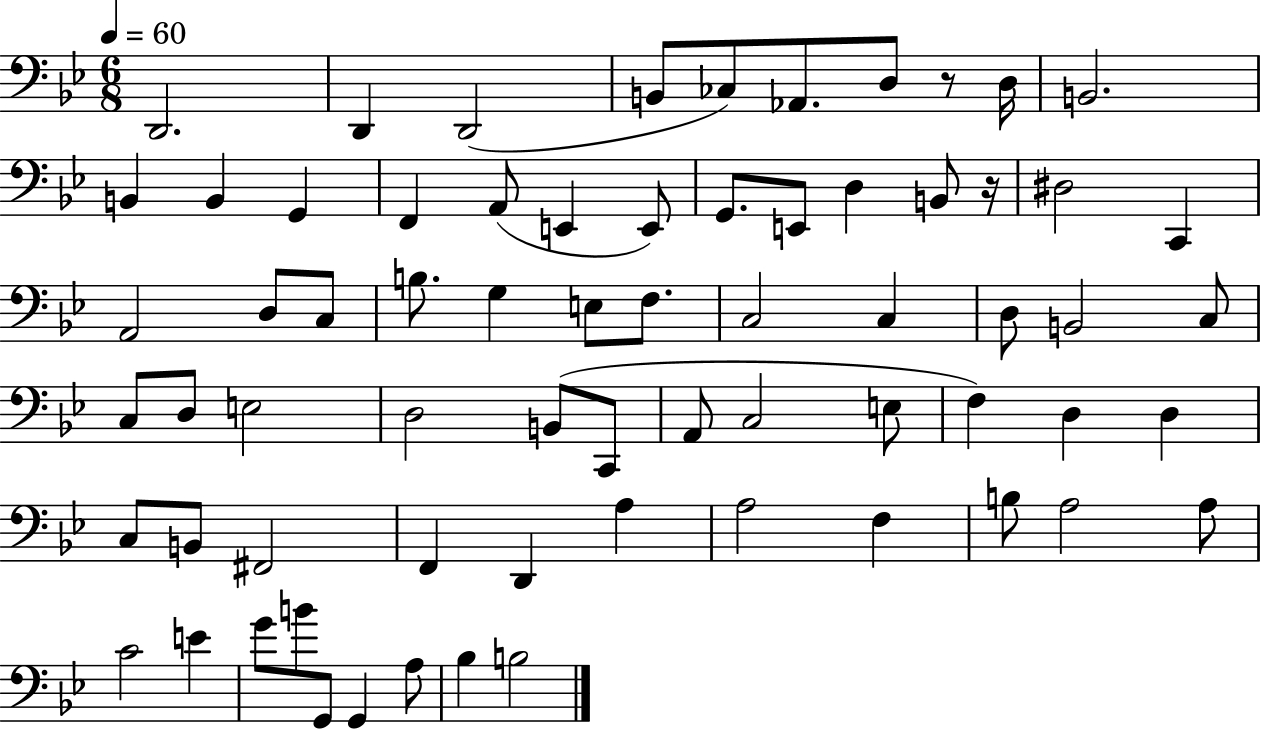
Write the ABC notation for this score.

X:1
T:
M:6/8
L:1/8
Q:1/4=60
K:Bb clef=bass
D,,6 | D,,2 (D,,4 | =B,, _C,) _A,,3/2 D, z D,/2 | =B,,6 |
=B,,2 =B,,2 G,,2 | F,,2 (A,, =E,,2 =E,,) | G,,3/2 =E,, D,2 =B,, z/2 | ^D,4 C,,2 |
A,,4 D, C, | =B,3/2 G,2 =E, F,3/2 | C,4 C,2 | D, =B,,4 C, |
C, D, =E,4 | D,4 (=B,, C,, | A,, C,4 =E, | F,2) D,2 D,2 |
C, =B,, ^F,,4 | F,,2 D,,2 A,2 | A,4 F,2 | =B, A,4 A, |
C4 =E2 | G =B G,, G,,2 A, | B,2 =B,4 |]